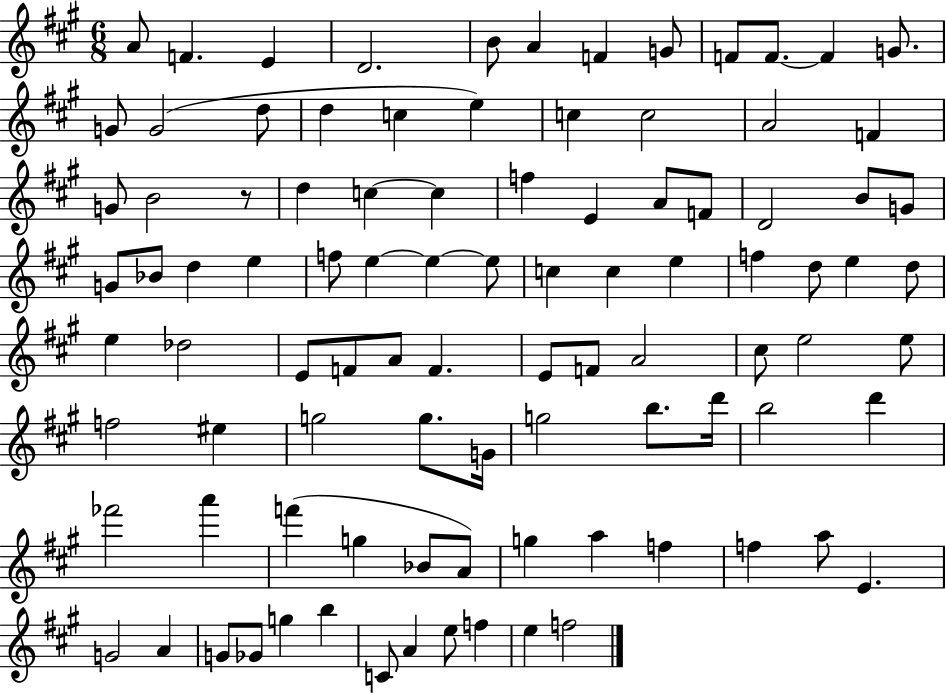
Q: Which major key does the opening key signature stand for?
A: A major